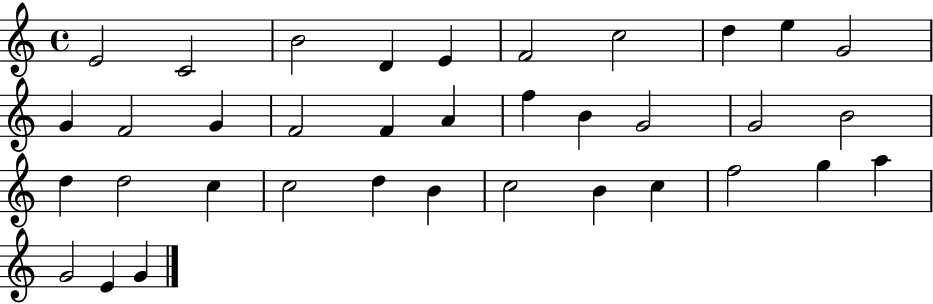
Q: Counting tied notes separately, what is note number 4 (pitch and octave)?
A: D4